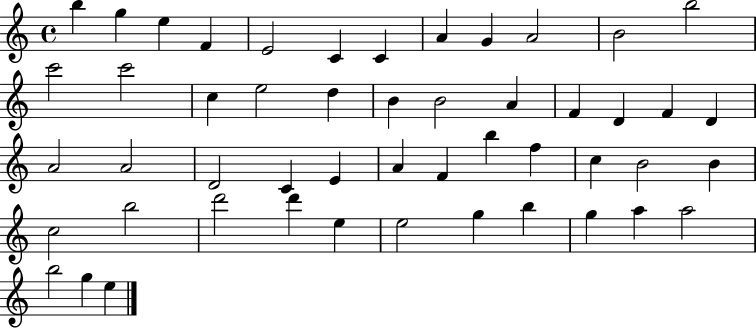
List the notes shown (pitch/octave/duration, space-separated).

B5/q G5/q E5/q F4/q E4/h C4/q C4/q A4/q G4/q A4/h B4/h B5/h C6/h C6/h C5/q E5/h D5/q B4/q B4/h A4/q F4/q D4/q F4/q D4/q A4/h A4/h D4/h C4/q E4/q A4/q F4/q B5/q F5/q C5/q B4/h B4/q C5/h B5/h D6/h D6/q E5/q E5/h G5/q B5/q G5/q A5/q A5/h B5/h G5/q E5/q